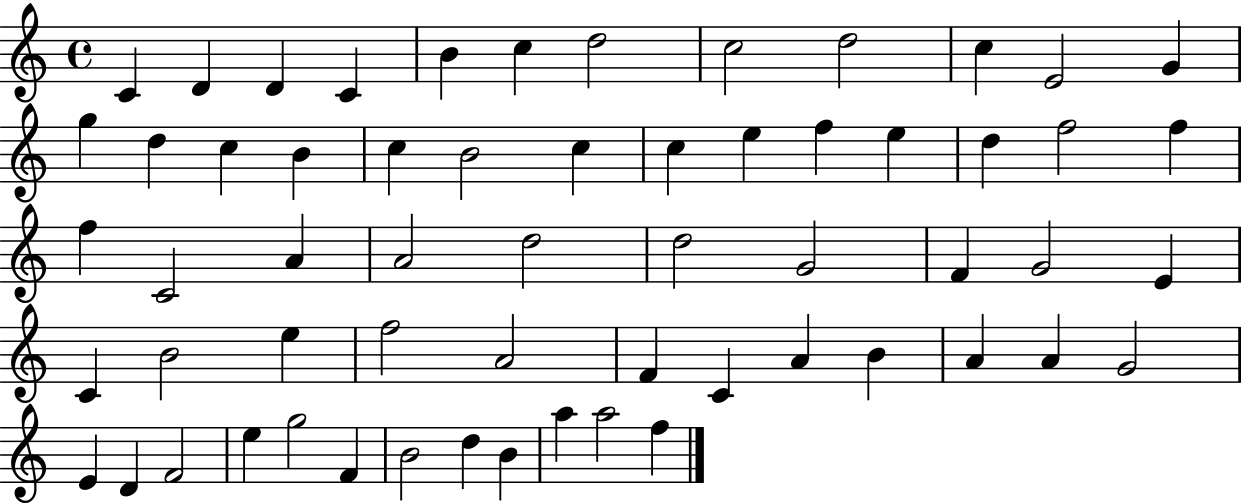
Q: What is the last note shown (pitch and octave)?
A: F5